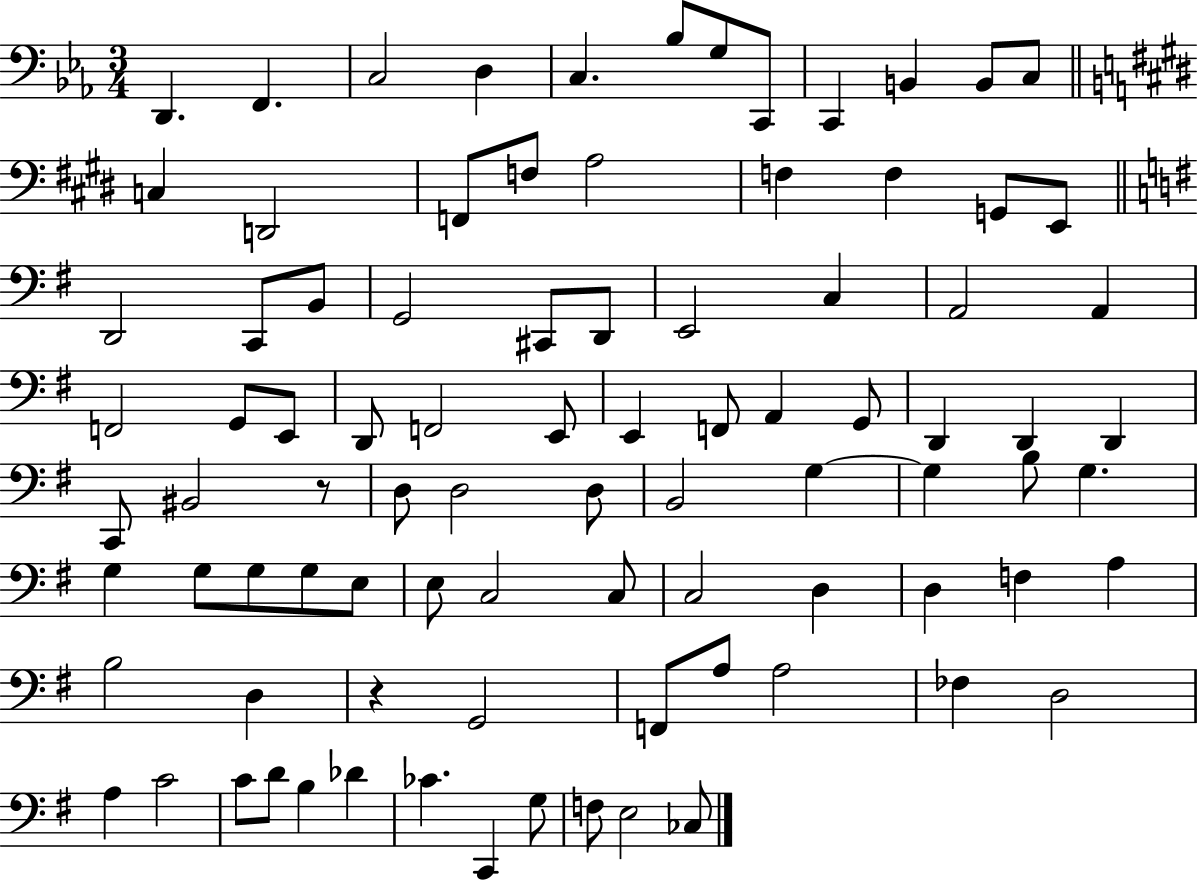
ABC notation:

X:1
T:
M:3/4
L:1/8
K:Eb clef=bass
D,,3 F,,3 | C,4 D,2 | C,3 B, G, C,, | C,,2 =B,,2 =B,, C, ||
K:E clef=bass
=C,2 =D,,4 | =F,, =F, A,4 | =F,2 =F,2 =G,, E,, ||
K:G clef=bass
D,,4 C,, B,, | G,,4 ^C,, D,, | E,,4 C,2 | A,,4 A,,2 |
=F,,4 G,, E,, | D,, =F,,4 E,, | E,,2 =F,, A,,2 G,, | D,,2 D,,2 D,,2 |
C,, ^B,,4 z | D, D,4 D, | B,,4 G,2- | G,2 B, G,3 |
G,2 G, G, G, E, | E, C,4 C, | C,4 D,2 | D,2 =F,2 A,2 |
B,4 D,2 | z2 G,,4 | =F,, A, A,4 | _F,2 D,4 |
A,2 C4 | C D B,2 _D2 | _C3 =C,,2 G, | =F, E,4 _C, |]